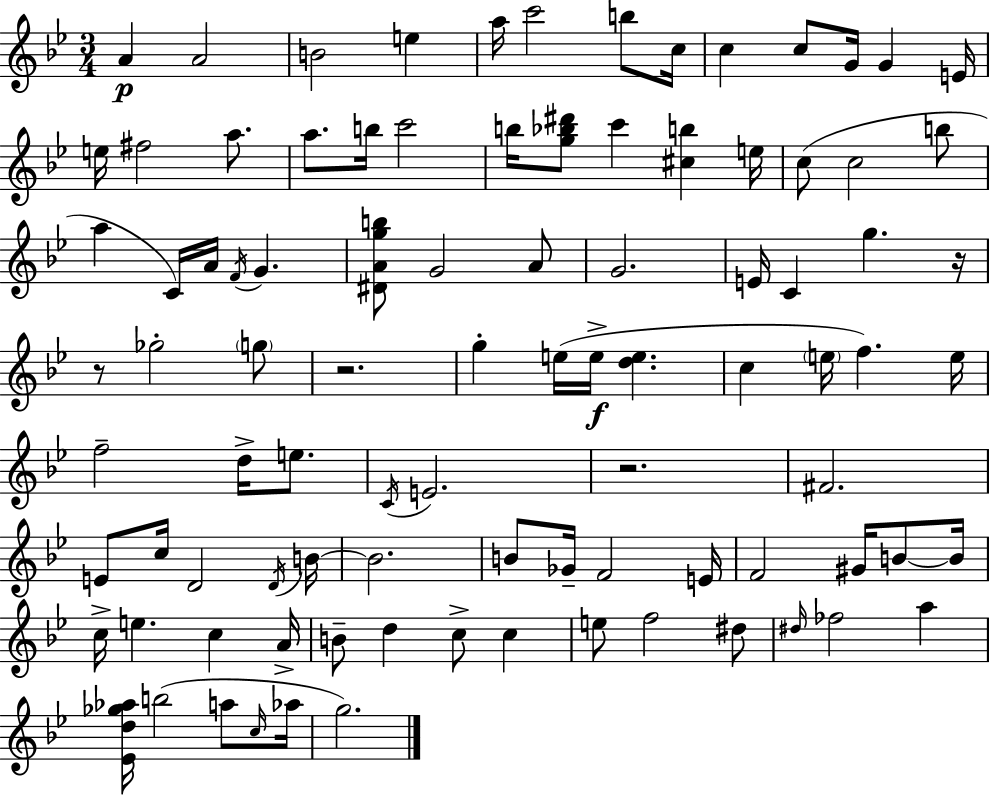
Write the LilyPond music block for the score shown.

{
  \clef treble
  \numericTimeSignature
  \time 3/4
  \key g \minor
  a'4\p a'2 | b'2 e''4 | a''16 c'''2 b''8 c''16 | c''4 c''8 g'16 g'4 e'16 | \break e''16 fis''2 a''8. | a''8. b''16 c'''2 | b''16 <g'' bes'' dis'''>8 c'''4 <cis'' b''>4 e''16 | c''8( c''2 b''8 | \break a''4 c'16) a'16 \acciaccatura { f'16 } g'4. | <dis' a' g'' b''>8 g'2 a'8 | g'2. | e'16 c'4 g''4. r16 | \break r8 ges''2-. \parenthesize g''8 | r2. | g''4-. e''16( e''16->\f <d'' e''>4. | c''4 \parenthesize e''16 f''4.) e''16 | \break f''2-- d''16-> e''8. | \acciaccatura { c'16 } e'2. | r2. | fis'2. | \break e'8 c''16 d'2 \acciaccatura { d'16 } b'16~ | b'2. | b'8 ges'16-- f'2 e'16 | f'2 gis'16 b'8~ b'16 | \break c''16-> e''4. c''4 a'16-> | b'8-- d''4 c''8-> c''4 | e''8 f''2 dis''8 | \grace { dis''16 } fes''2 a''4 | \break <ees' d'' ges'' aes''>16 b''2( a''8 \grace { c''16 } aes''16 | g''2.) | \bar "|."
}